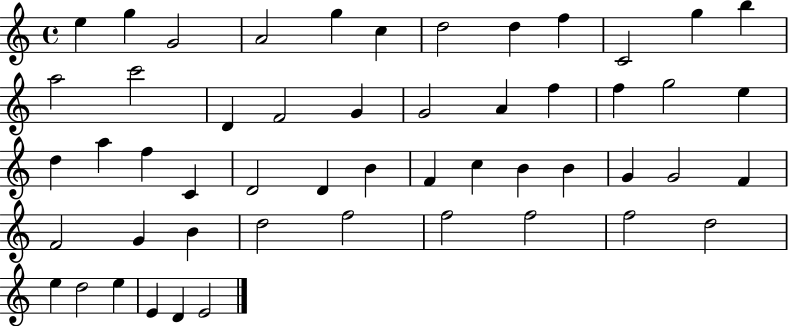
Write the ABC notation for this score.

X:1
T:
M:C
L:1/8
K:C
e2 g2 G4 | A4 g2 c2 | d4 d2 f2 | C4 g2 b2 |
a4 c'4 | D2 F4 G2 | G4 A2 f2 | f2 g4 e2 |
d2 a2 f2 C2 | D4 D2 B2 | F2 c2 B2 B2 | G2 G4 F2 |
F4 G2 B2 | d4 f4 | f4 f4 | f4 d4 |
e2 d4 e2 | E2 D2 E4 |]